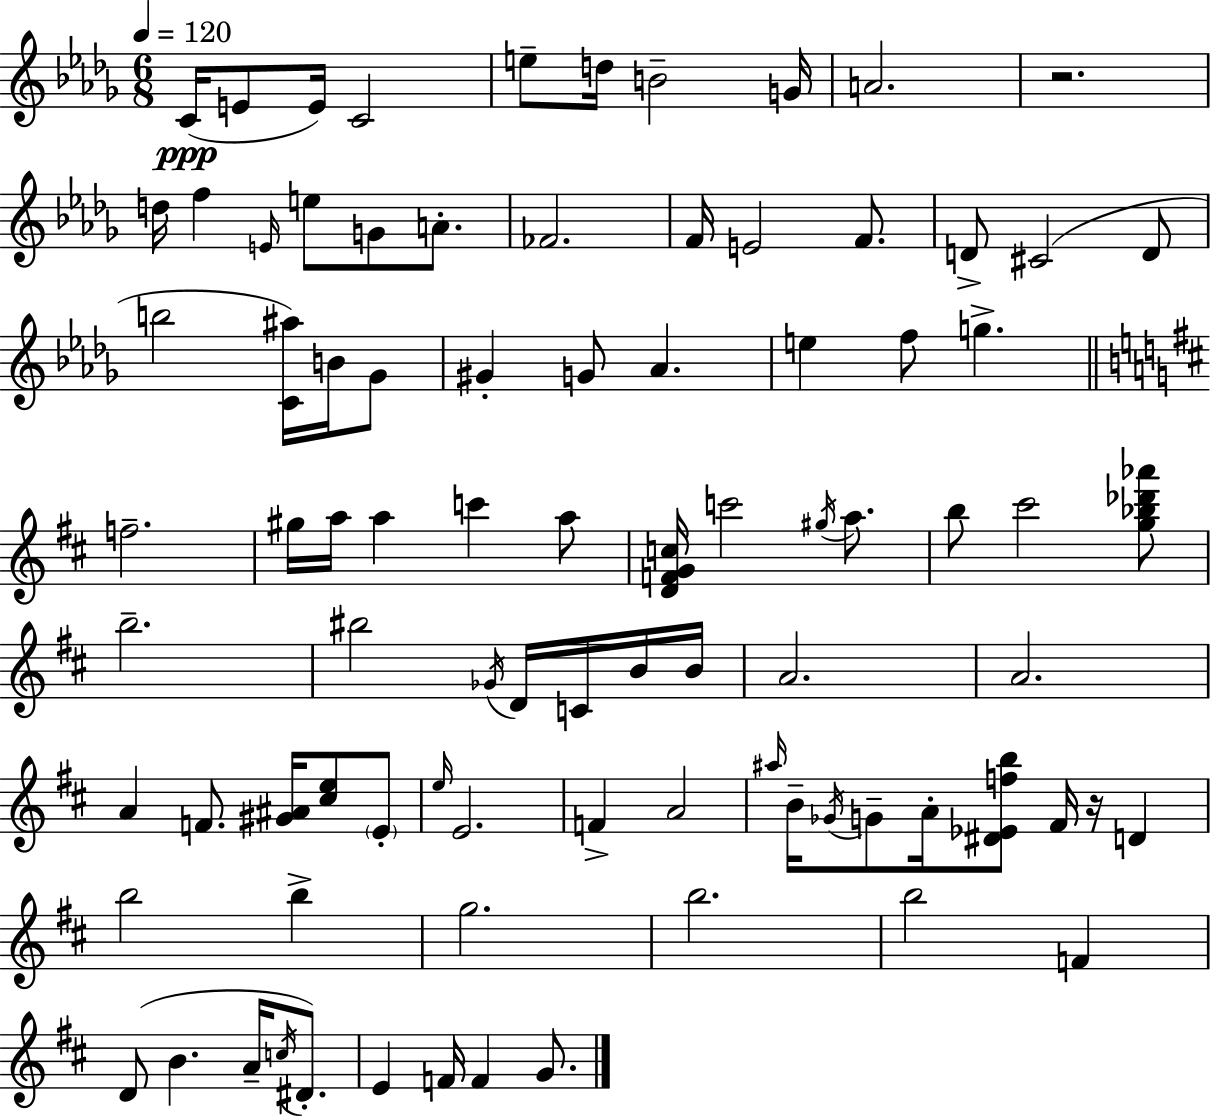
C4/s E4/e E4/s C4/h E5/e D5/s B4/h G4/s A4/h. R/h. D5/s F5/q {E4/s} E5/e G4/e A4/e. Fb4/h. F4/s E4/h F4/e. D4/e C#4/h D4/e B5/h [C4,A#5]/s B4/s Gb4/e G#4/q G4/e Ab4/q. E5/q F5/e G5/q. F5/h. G#5/s A5/s A5/q C6/q A5/e [D4,F4,G4,C5]/s C6/h {G#5/s} A5/e. B5/e C#6/h [G5,Bb5,Db6,Ab6]/e B5/h. B#5/h {Gb4/s} D4/s C4/s B4/s B4/s A4/h. A4/h. A4/q F4/e. [G#4,A#4]/s [C#5,E5]/e E4/e {E5/s} E4/h. F4/q A4/h {A#5/s} B4/s {Gb4/s} G4/e A4/s [D#4,Eb4,F5,B5]/e F#4/s R/s D4/q B5/h B5/q G5/h. B5/h. B5/h F4/q D4/e B4/q. A4/s {C5/s} D#4/e. E4/q F4/s F4/q G4/e.